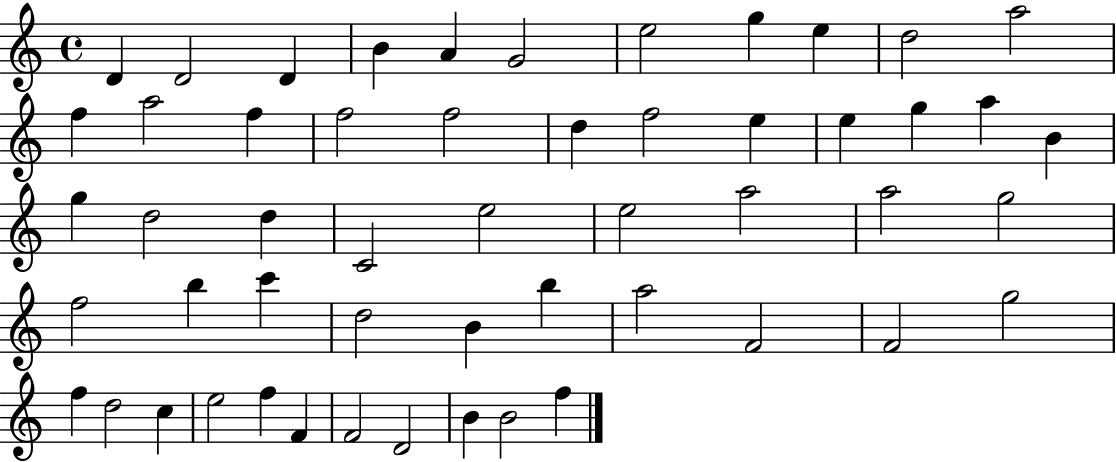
{
  \clef treble
  \time 4/4
  \defaultTimeSignature
  \key c \major
  d'4 d'2 d'4 | b'4 a'4 g'2 | e''2 g''4 e''4 | d''2 a''2 | \break f''4 a''2 f''4 | f''2 f''2 | d''4 f''2 e''4 | e''4 g''4 a''4 b'4 | \break g''4 d''2 d''4 | c'2 e''2 | e''2 a''2 | a''2 g''2 | \break f''2 b''4 c'''4 | d''2 b'4 b''4 | a''2 f'2 | f'2 g''2 | \break f''4 d''2 c''4 | e''2 f''4 f'4 | f'2 d'2 | b'4 b'2 f''4 | \break \bar "|."
}